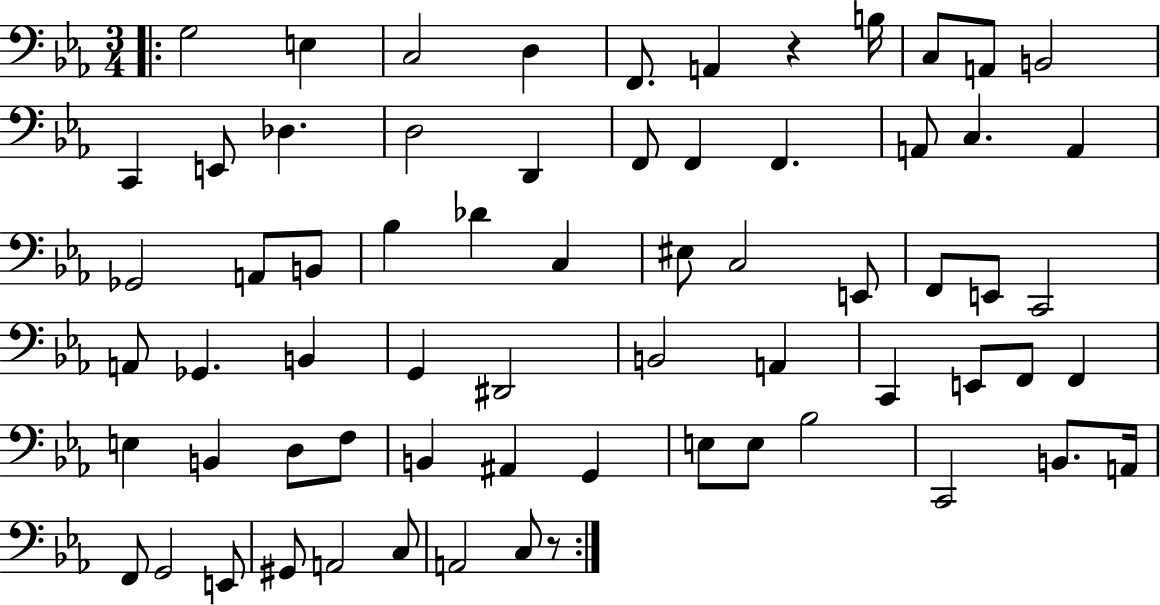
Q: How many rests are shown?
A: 2